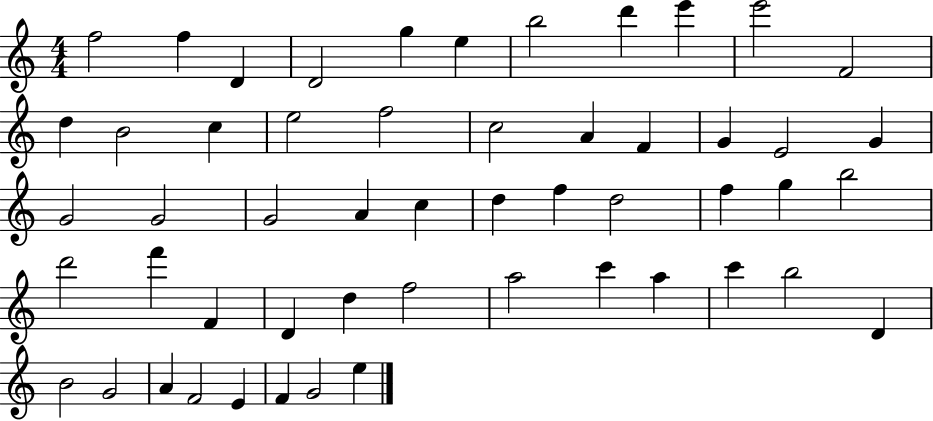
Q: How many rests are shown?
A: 0